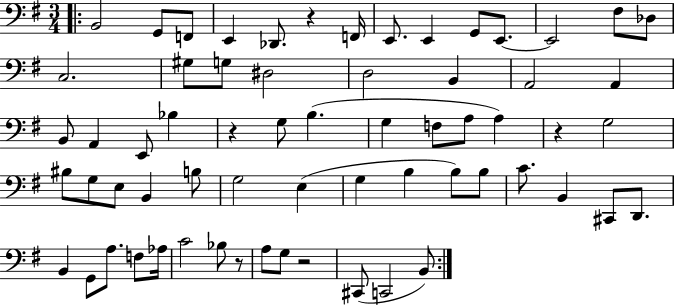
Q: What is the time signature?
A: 3/4